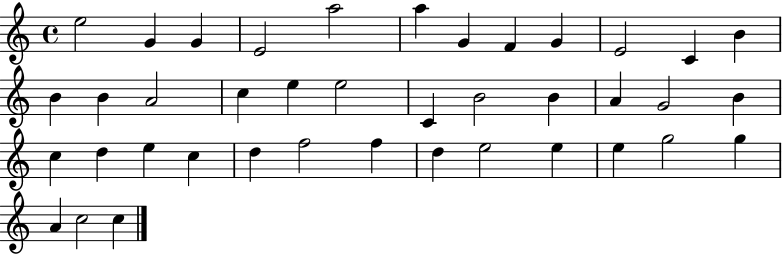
{
  \clef treble
  \time 4/4
  \defaultTimeSignature
  \key c \major
  e''2 g'4 g'4 | e'2 a''2 | a''4 g'4 f'4 g'4 | e'2 c'4 b'4 | \break b'4 b'4 a'2 | c''4 e''4 e''2 | c'4 b'2 b'4 | a'4 g'2 b'4 | \break c''4 d''4 e''4 c''4 | d''4 f''2 f''4 | d''4 e''2 e''4 | e''4 g''2 g''4 | \break a'4 c''2 c''4 | \bar "|."
}